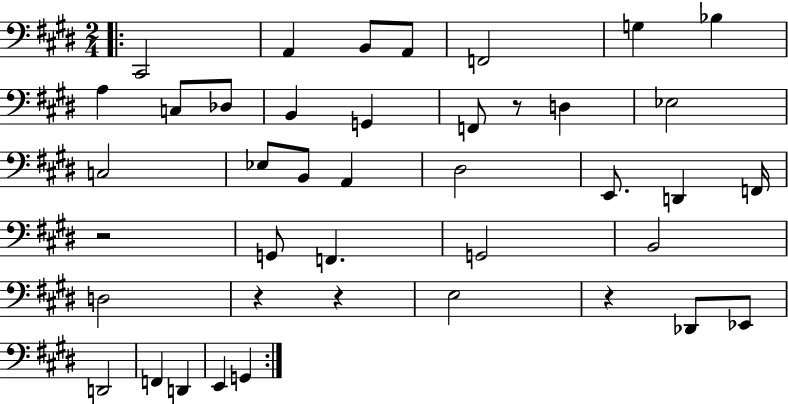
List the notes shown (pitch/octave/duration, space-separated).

C#2/h A2/q B2/e A2/e F2/h G3/q Bb3/q A3/q C3/e Db3/e B2/q G2/q F2/e R/e D3/q Eb3/h C3/h Eb3/e B2/e A2/q D#3/h E2/e. D2/q F2/s R/h G2/e F2/q. G2/h B2/h D3/h R/q R/q E3/h R/q Db2/e Eb2/e D2/h F2/q D2/q E2/q G2/q